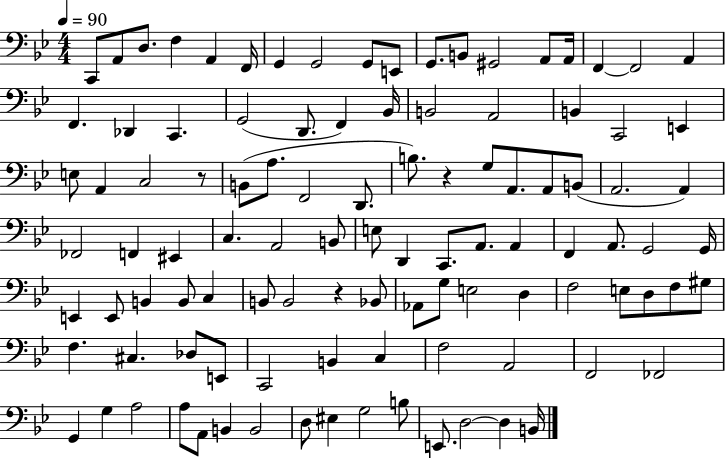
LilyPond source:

{
  \clef bass
  \numericTimeSignature
  \time 4/4
  \key bes \major
  \tempo 4 = 90
  c,8 a,8 d8. f4 a,4 f,16 | g,4 g,2 g,8 e,8 | g,8. b,8 gis,2 a,8 a,16 | f,4~ f,2 a,4 | \break f,4. des,4 c,4. | g,2( d,8. f,4) bes,16 | b,2 a,2 | b,4 c,2 e,4 | \break e8 a,4 c2 r8 | b,8( a8. f,2 d,8. | b8.) r4 g8 a,8. a,8 b,8( | a,2. a,4) | \break fes,2 f,4 eis,4 | c4. a,2 b,8 | e8 d,4 c,8. a,8. a,4 | f,4 a,8. g,2 g,16 | \break e,4 e,8 b,4 b,8 c4 | b,8 b,2 r4 bes,8 | aes,8 g8 e2 d4 | f2 e8 d8 f8 gis8 | \break f4. cis4. des8 e,8 | c,2 b,4 c4 | f2 a,2 | f,2 fes,2 | \break g,4 g4 a2 | a8 a,8 b,4 b,2 | d8 eis4 g2 b8 | e,8. d2~ d4 b,16 | \break \bar "|."
}